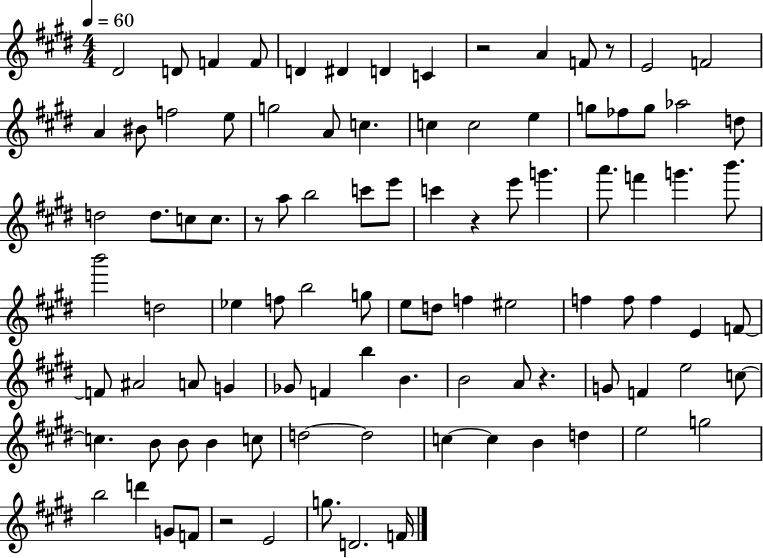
D#4/h D4/e F4/q F4/e D4/q D#4/q D4/q C4/q R/h A4/q F4/e R/e E4/h F4/h A4/q B#4/e F5/h E5/e G5/h A4/e C5/q. C5/q C5/h E5/q G5/e Fb5/e G5/e Ab5/h D5/e D5/h D5/e. C5/e C5/e. R/e A5/e B5/h C6/e E6/e C6/q R/q E6/e G6/q. A6/e. F6/q G6/q. B6/e. B6/h D5/h Eb5/q F5/e B5/h G5/e E5/e D5/e F5/q E#5/h F5/q F5/e F5/q E4/q F4/e F4/e A#4/h A4/e G4/q Gb4/e F4/q B5/q B4/q. B4/h A4/e R/q. G4/e F4/q E5/h C5/e C5/q. B4/e B4/e B4/q C5/e D5/h D5/h C5/q C5/q B4/q D5/q E5/h G5/h B5/h D6/q G4/e F4/e R/h E4/h G5/e. D4/h. F4/s